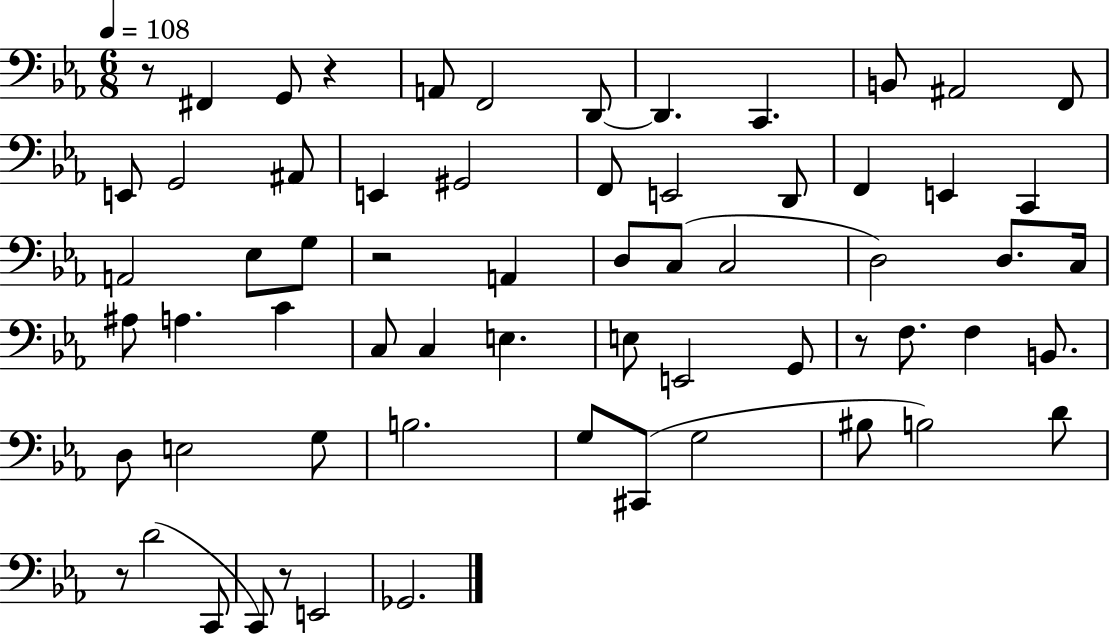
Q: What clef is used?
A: bass